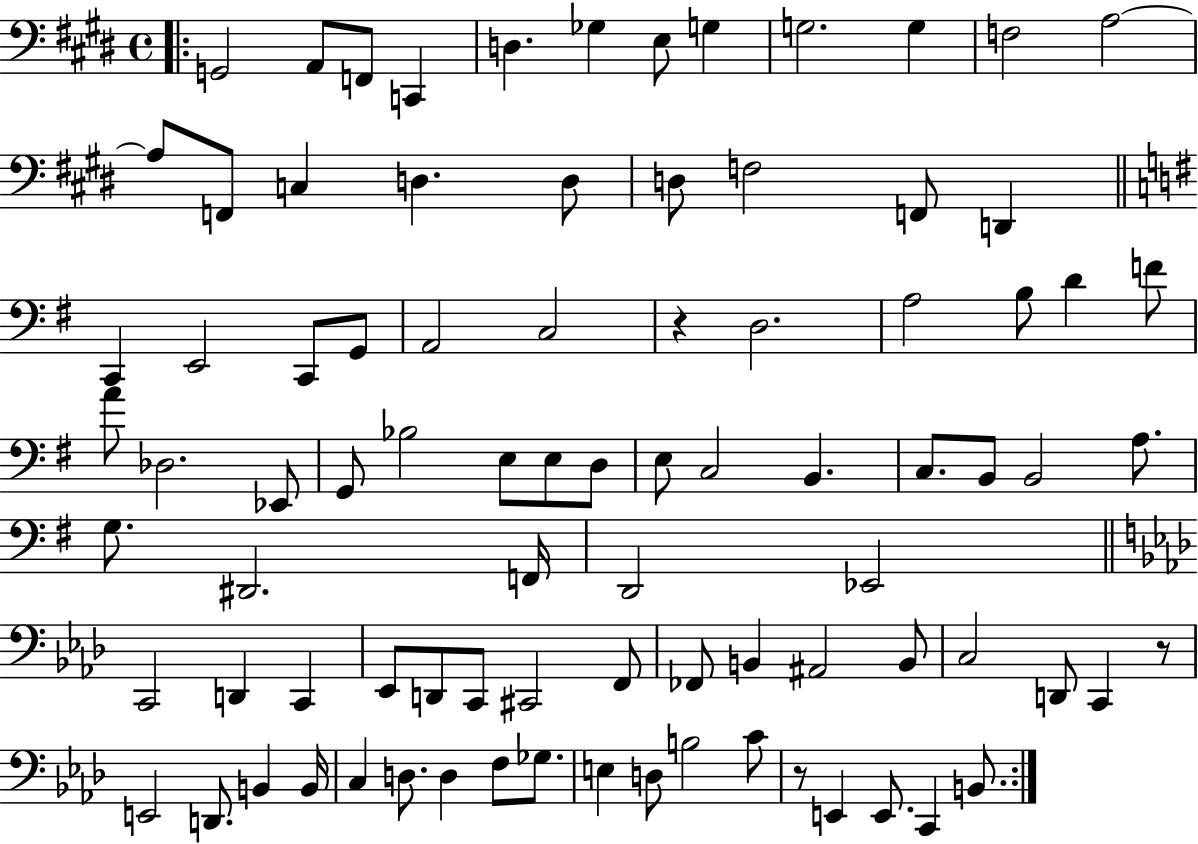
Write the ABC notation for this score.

X:1
T:
M:C
L:1/8
K:E clef=bass
|: =G,,4 A,, =F,, =C,,2 | =D,3 _G,2 E, =G,2 | =G,6 =G,2 | =F,4 A,4- |
A, =F,, =C,2 =D,3 =D, | =D, =F,4 =F,, =D,,2 ||
K:G clef=bass
C,,2 E,,4 C,, G,, | A,,4 C,4 | z2 D,6 | A,4 B, D2 =F |
A _D,6 _E,, | G,, _B,4 E, E, D, | E, C,4 B,,3 | C,3/2 B,, B,,4 A,3/2 |
G,3/2 ^D,,6 =F,,/2 | D,,4 _E,,4 ||
K:Fm clef=bass
C,,4 =D,,2 C,,2 | E,, =D,, C,, ^C,,4 F,, | _F,, =B,,2 ^A,,4 =B,, | C,4 =D,, C,,2 z |
=E,,4 =D,,3/2 =B,,2 =B,,/2 | C,2 =D,3/2 =D,2 F, _G,3/2 | =E,2 =D, =B,4 C | z =E,,2 =E,,3/2 C,,2 =B,,3/2 :|